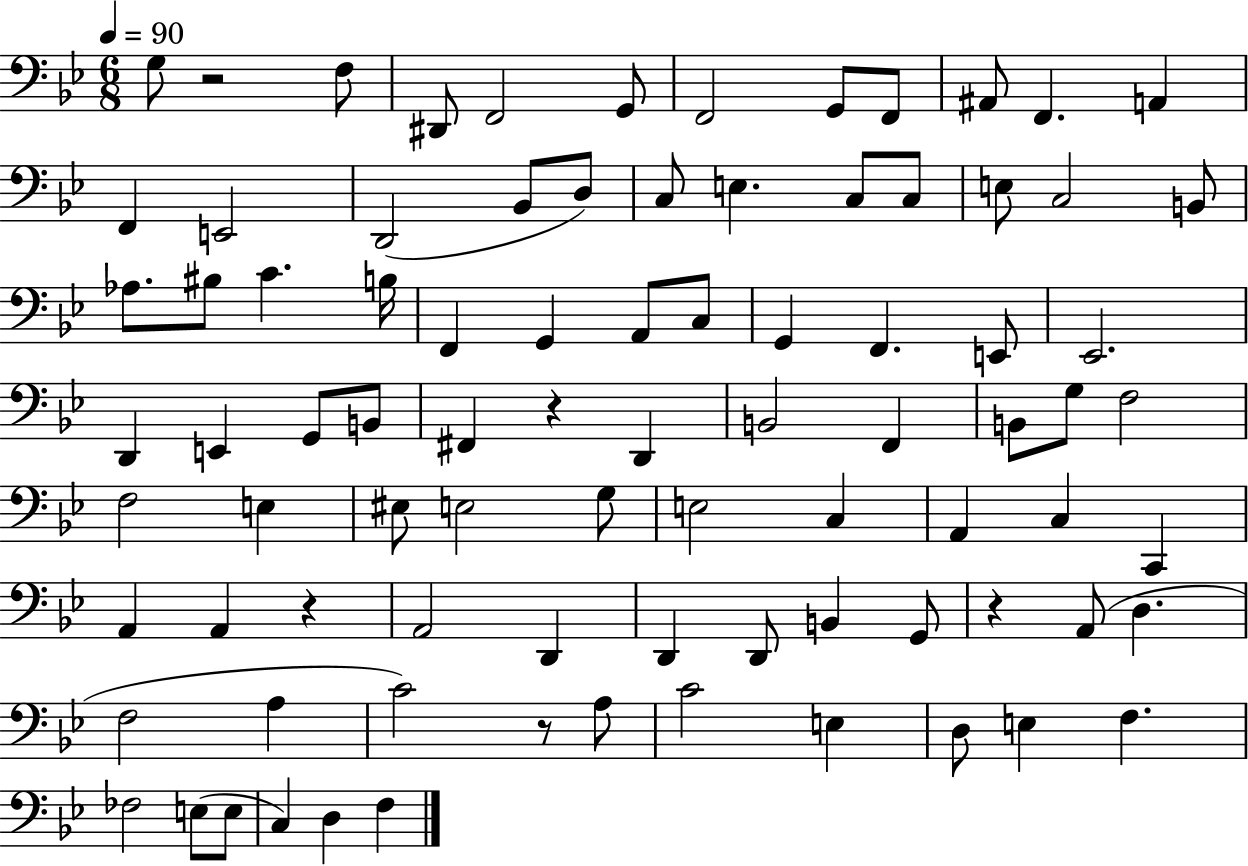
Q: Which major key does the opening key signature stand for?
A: Bb major